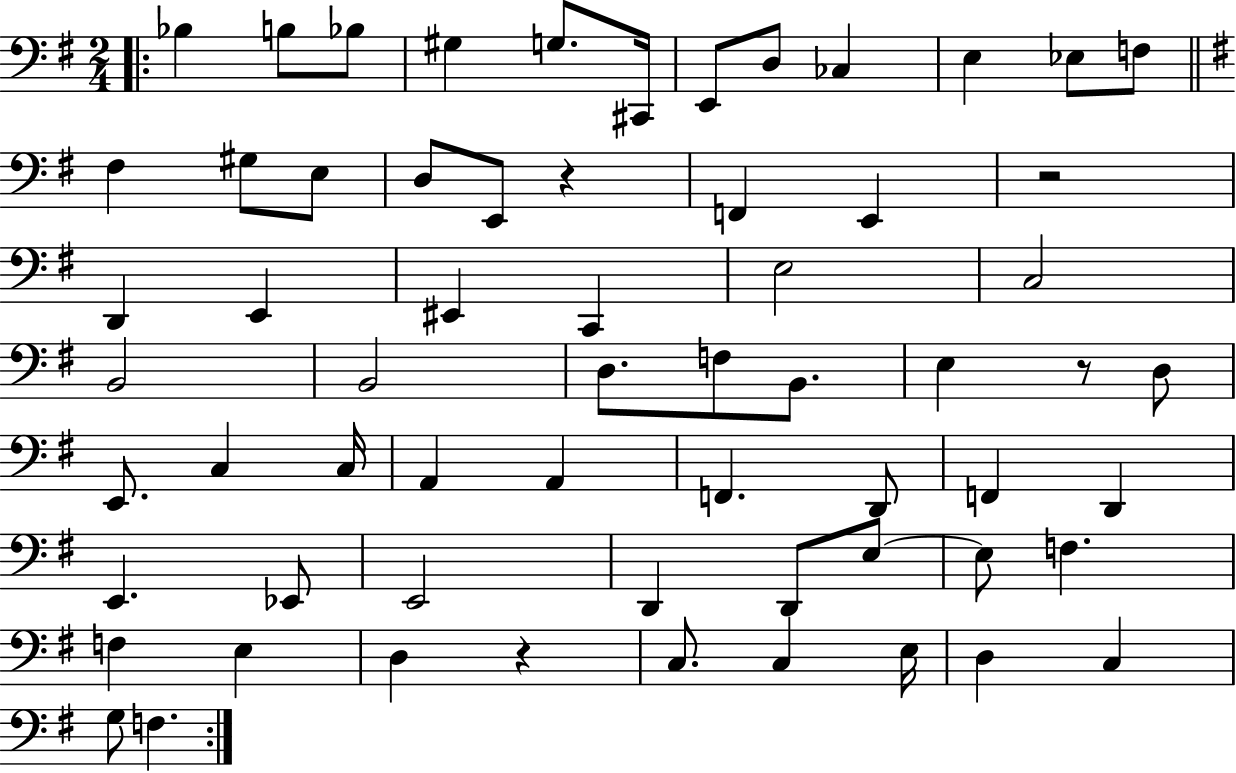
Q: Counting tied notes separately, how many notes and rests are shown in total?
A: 63